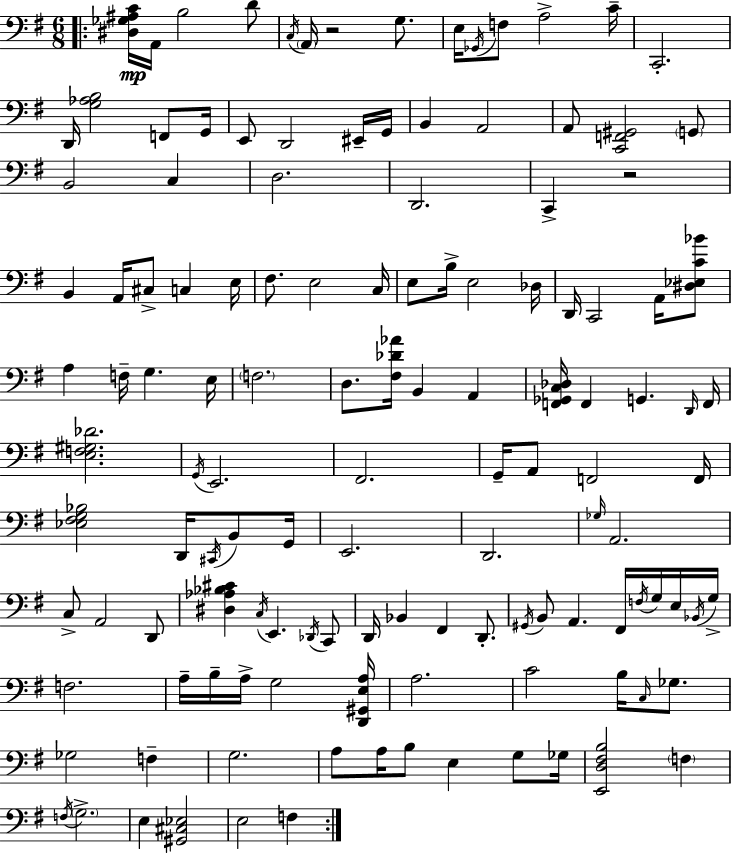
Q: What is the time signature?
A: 6/8